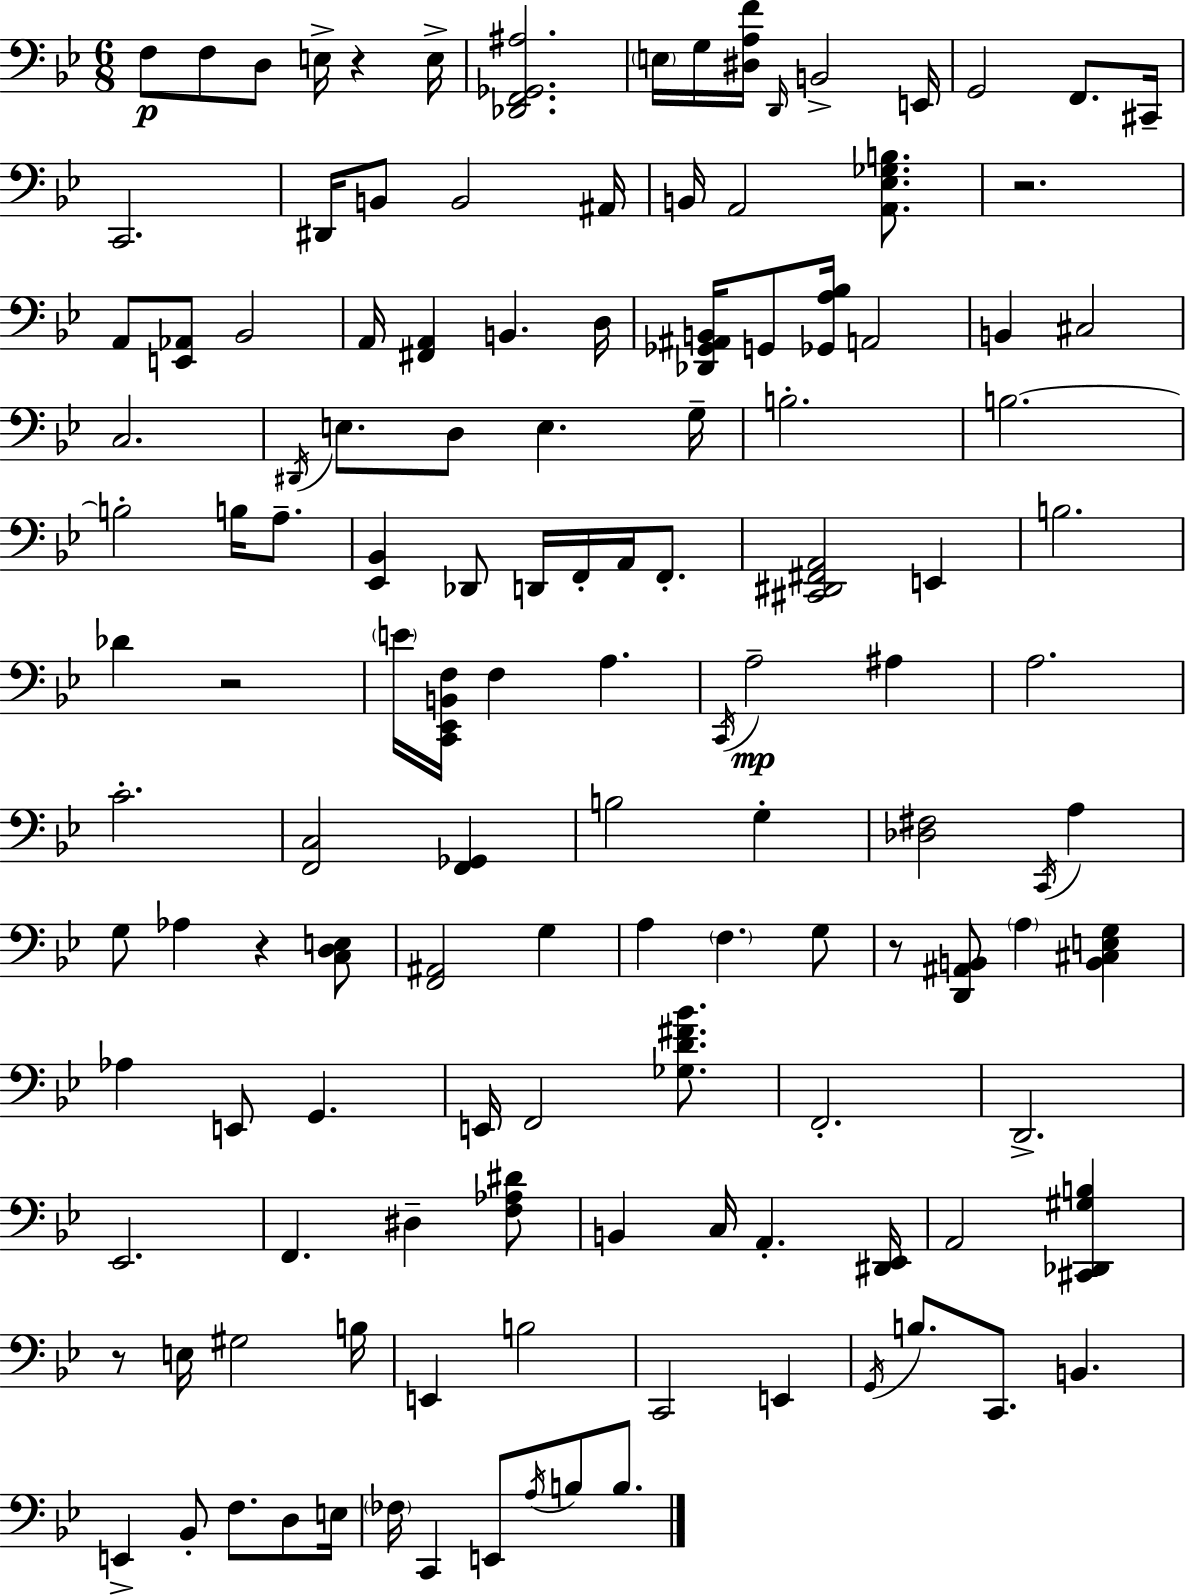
{
  \clef bass
  \numericTimeSignature
  \time 6/8
  \key bes \major
  f8\p f8 d8 e16-> r4 e16-> | <des, f, ges, ais>2. | \parenthesize e16 g16 <dis a f'>16 \grace { d,16 } b,2-> e,16 | g,2 f,8. cis,16-- | \break c,2. | dis,16 b,8 b,2 ais,16 | b,16 a,2 <a, ees ges b>8. | r2. | \break a,8 <e, aes,>8 bes,2 | a,16 <fis, a,>4 b,4. d16 | <des, ges, ais, b,>16 g,8 <ges, a bes>16 a,2 | b,4 cis2 | \break c2. | \acciaccatura { dis,16 } e8. d8 e4. g16-- | b2.-. | b2.~ | \break b2-. b16 a8.-- | <ees, bes,>4 des,8 d,16 f,16-. a,16 f,8.-. | <cis, dis, fis, a,>2 e,4 | b2. | \break des'4 r2 | \parenthesize e'16 <c, ees, b, f>16 f4 a4. | \acciaccatura { c,16 } a2--\mp ais4 | a2. | \break c'2.-. | <f, c>2 <f, ges,>4 | b2 g4-. | <des fis>2 \acciaccatura { c,16 } a4 | \break g8 aes4 r4 <c d e>8 | <f, ais,>2 g4 | a4 \parenthesize f4. g8 | r8 <d, ais, b,>8 \parenthesize a4 <b, cis e g>4 | \break aes4 e,8 g,4. | e,16 f,2 <ges d' fis' bes'>8. | f,2.-. | d,2.-> | \break ees,2. | f,4. dis4-- <f aes dis'>8 | b,4 c16 a,4.-. <dis, ees,>16 | a,2 <cis, des, gis b>4 | \break r8 e16 gis2 b16 | e,4 b2 | c,2 e,4 | \acciaccatura { g,16 } b8. c,8. b,4. | \break e,4-> bes,8-. f8. d8 e16 | \parenthesize fes16 c,4 e,8 \acciaccatura { a16 } b8 b8. | \bar "|."
}